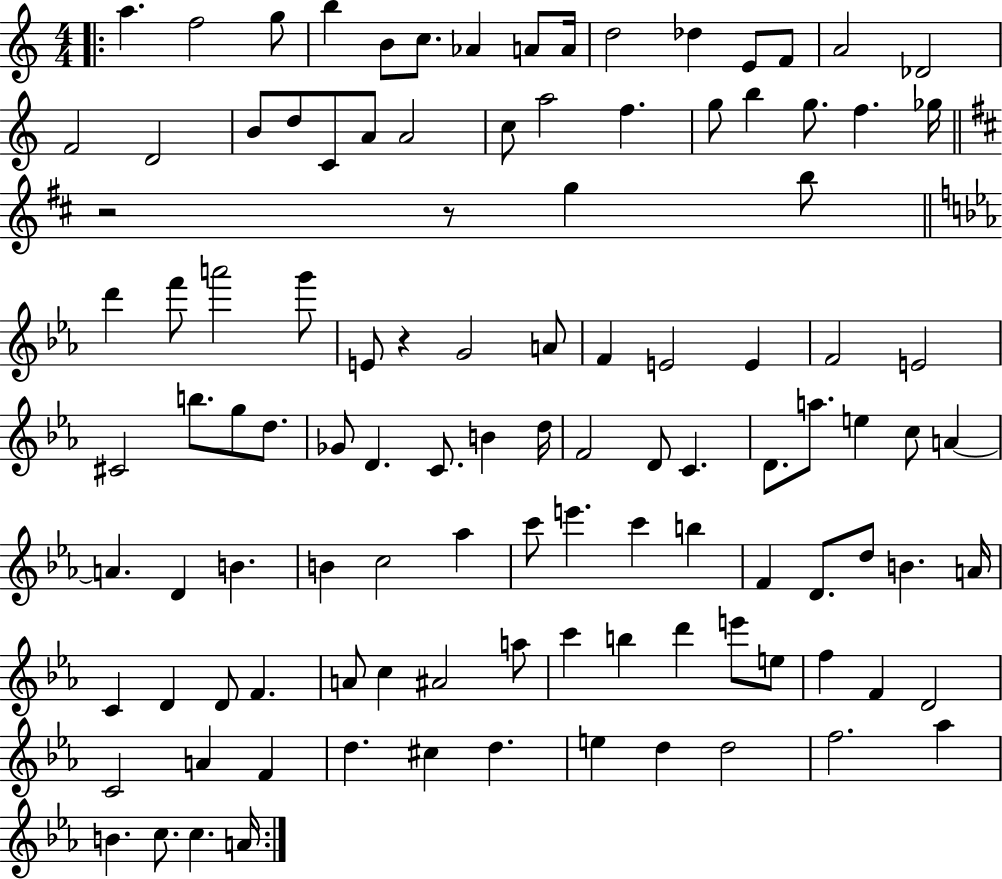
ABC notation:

X:1
T:
M:4/4
L:1/8
K:C
|: a3 f4 g | b2 B c3/2 _A2 =A =A/2 | d4 _d2 E F | A4 _D4 |
F4 D4 | B d C A A4 | c a4 f3 | g b2 g3/2 f3 _g/2 ||
K:D
z4 z g2 b ||
K:Eb
d'2 f' =a'4 g' | =E z2 G4 =A | F2 =E4 =E2 | F4 =E4 |
^C4 =b3/2 g d3/2 | _G D3 C3/2 =B2 d/2 | F4 D C3 | D3/2 =a3/2 =e2 c =A2- |
=A3 D2 =B3 | =B2 c4 a2 | c' =e'3 c'2 =b2 | F2 D3/2 d =B3 =A/2 |
C2 D2 D F3 | =A c2 ^A4 =a | c'2 =b2 d'2 =e' =e | f2 F2 D4 |
C4 =A2 F2 | d3 ^c2 d3 | =e2 d2 d4 | f6 a2 |
=B3 c3/2 c3 =A/2 :|